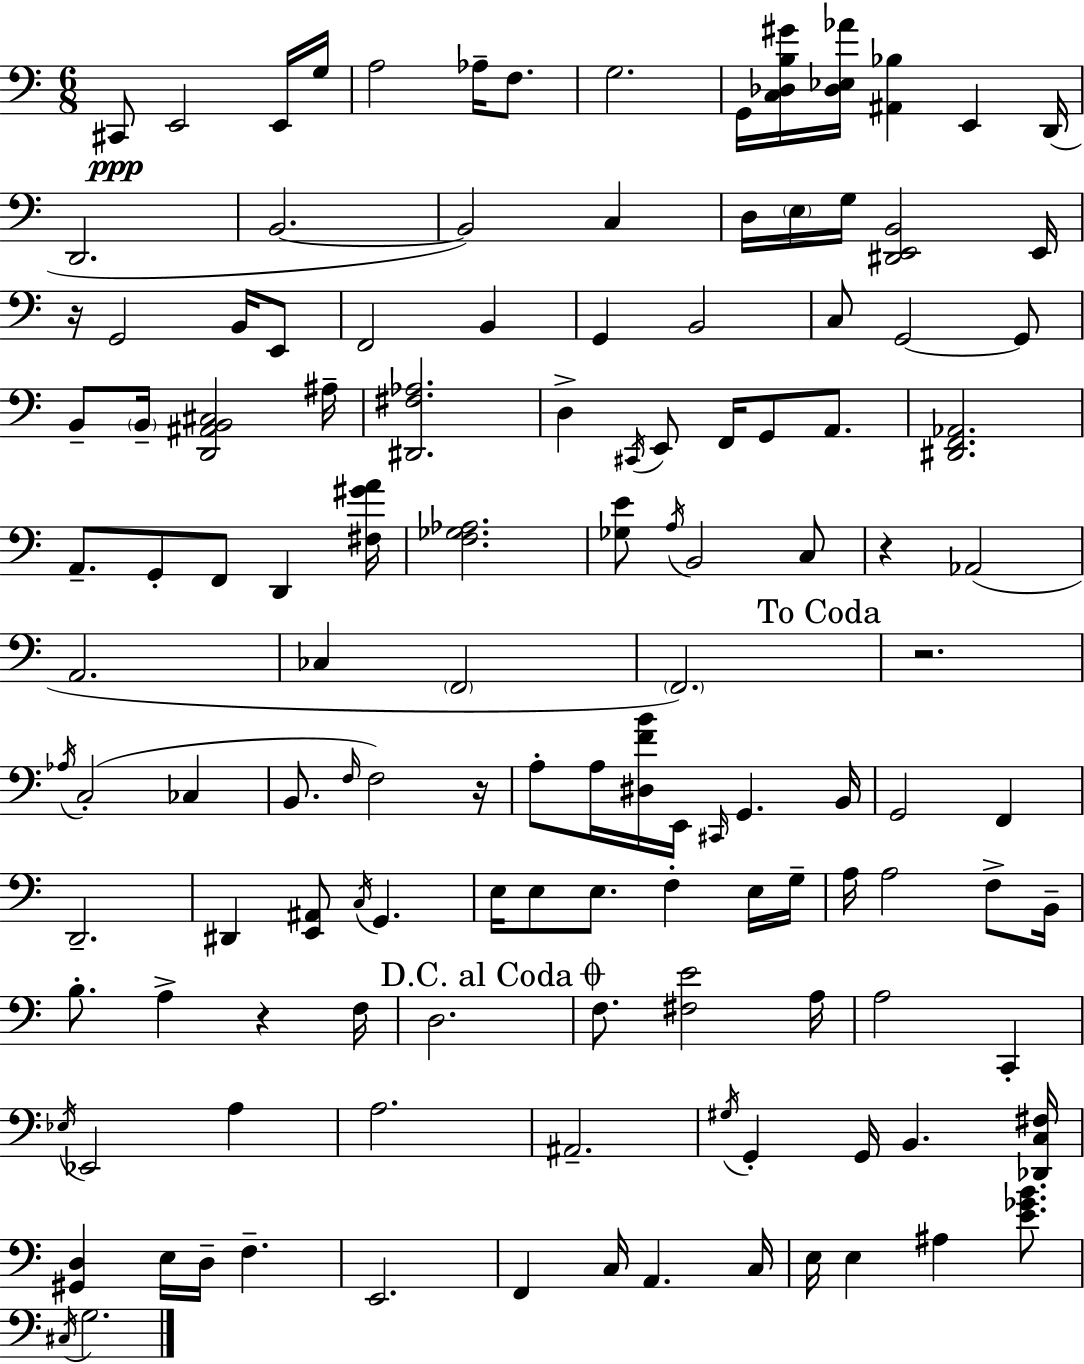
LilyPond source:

{
  \clef bass
  \numericTimeSignature
  \time 6/8
  \key a \minor
  cis,8\ppp e,2 e,16 g16 | a2 aes16-- f8. | g2. | g,16 <c des b gis'>16 <des ees aes'>16 <ais, bes>4 e,4 d,16( | \break d,2. | b,2.~ | b,2) c4 | d16 \parenthesize e16 g16 <dis, e, b,>2 e,16 | \break r16 g,2 b,16 e,8 | f,2 b,4 | g,4 b,2 | c8 g,2~ g,8 | \break b,8-- \parenthesize b,16-- <d, ais, b, cis>2 ais16-- | <dis, fis aes>2. | d4-> \acciaccatura { cis,16 } e,8 f,16 g,8 a,8. | <dis, f, aes,>2. | \break a,8.-- g,8-. f,8 d,4 <fis gis' a'>16 | <f ges aes>2. | <ges e'>8 \acciaccatura { a16 } b,2 c8 | r4 aes,2( | \break a,2. | ces4 \parenthesize f,2 | \parenthesize f,2.) | \once \override Score.RehearsalMark.break-visibility = #begin-of-line-invisible \once \override Score.RehearsalMark.self-alignment-X = #RIGHT \mark "To Coda" r2. | \break \acciaccatura { aes16 } c2-.( ces4 | b,8. \grace { f16 } f2) r16 | a8-. a16 <dis f' b'>16 e,16 \grace { cis,16 } g,4. b,16 | g,2 f,4 | \break d,2.-- | dis,4 <e, ais,>8 \acciaccatura { c16 } g,4. | e16 e8 e8. f4-. e16 g16-- | a16 a2 f8-> b,16-- | \break b8.-. a4-> r4 f16 | d2. | \once \override Score.RehearsalMark.break-visibility = #begin-of-line-invisible \once \override Score.RehearsalMark.self-alignment-X = #RIGHT \mark "D.C. al Coda" <>^\markup { \musicglyph "scripts.coda" } f8. <fis e'>2 a16 | a2 c,4-. | \break \acciaccatura { ees16 } ees,2 a4 | a2. | ais,2.-- | \acciaccatura { gis16 } g,4-. g,16 b,4. <des, c fis>16 | \break <gis, d>4 e16 d16-- f4.-- | e,2. | f,4 c16 a,4. c16 | e16 e4 ais4 <e' ges' b'>8. | \break \acciaccatura { cis16 } g2. | \bar "|."
}